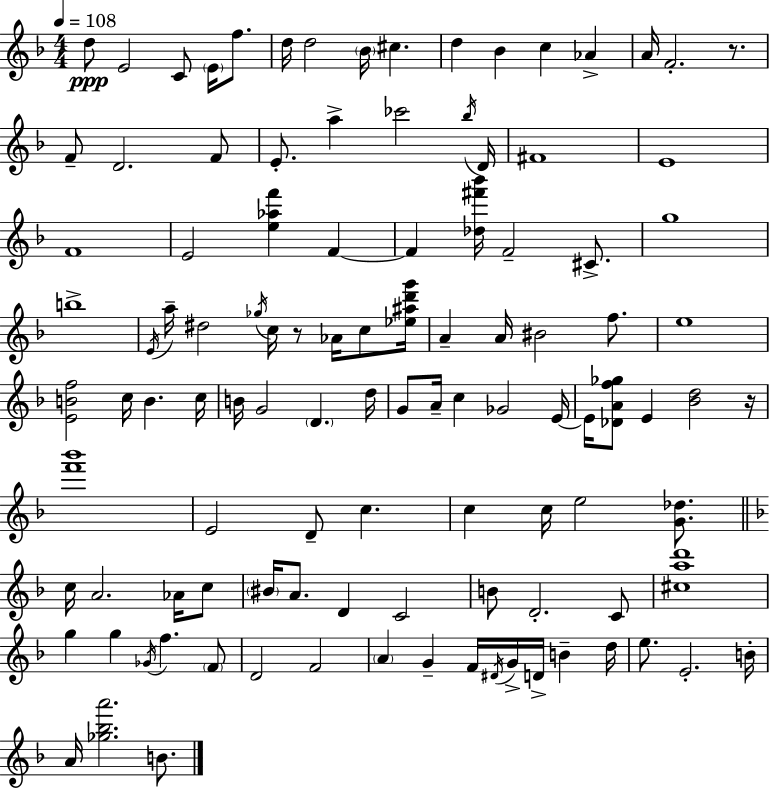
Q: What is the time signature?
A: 4/4